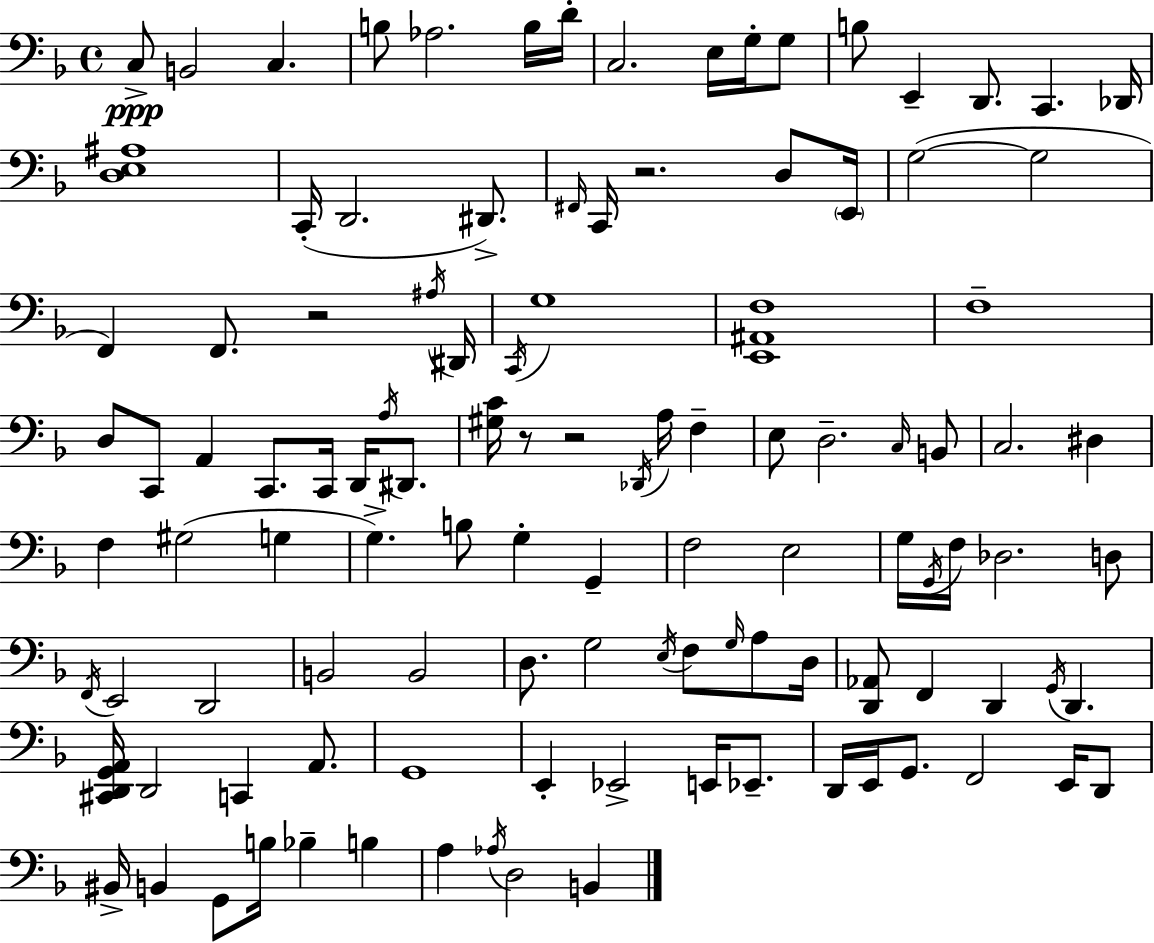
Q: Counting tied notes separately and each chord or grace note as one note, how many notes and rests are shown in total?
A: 112